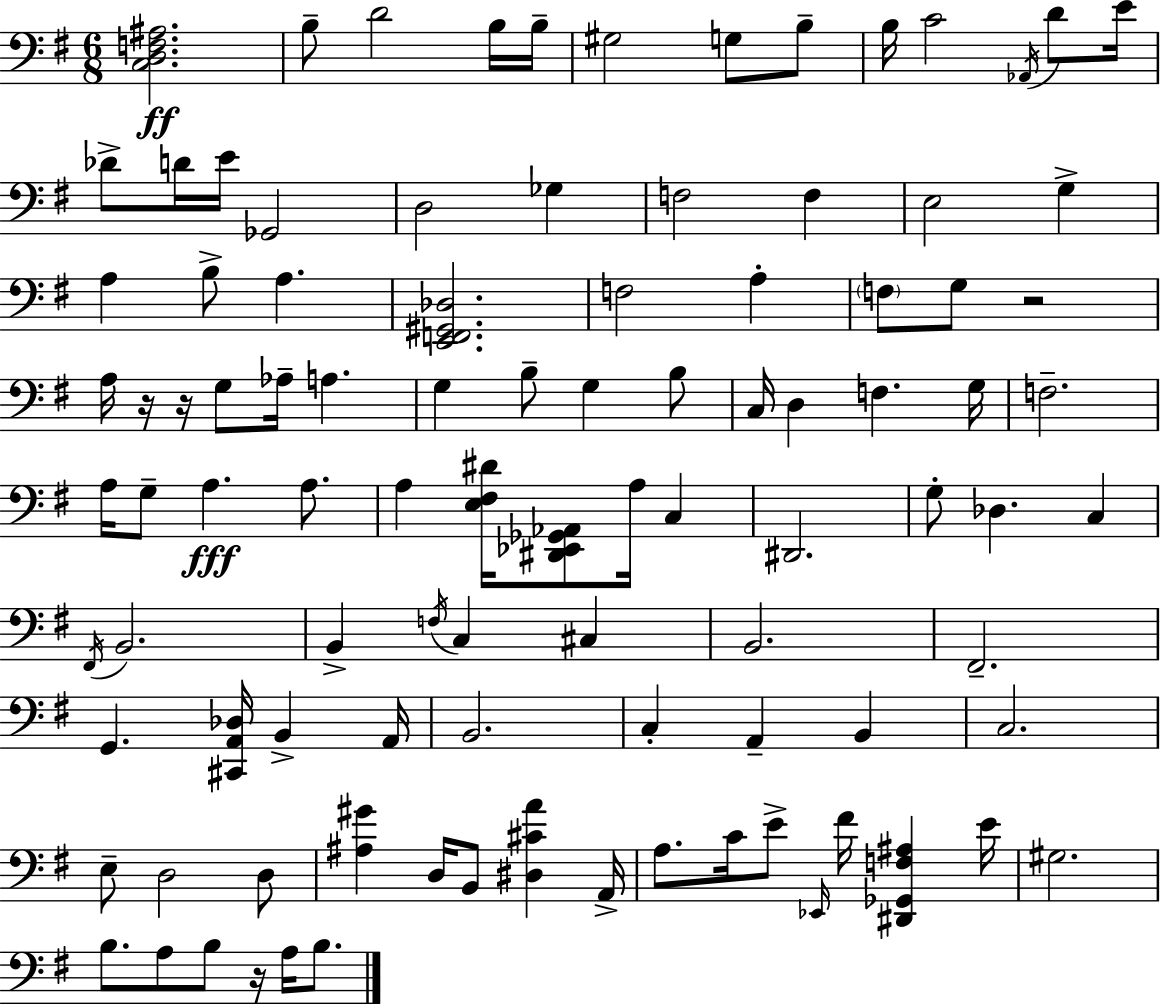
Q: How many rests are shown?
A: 4